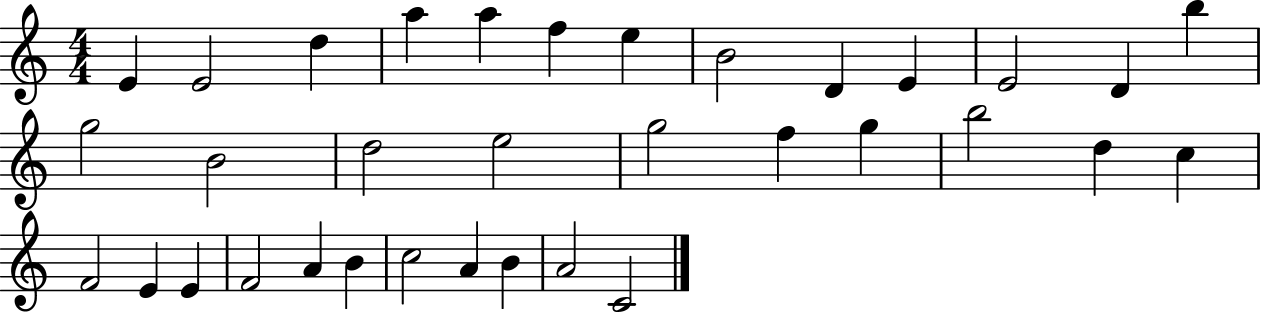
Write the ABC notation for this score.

X:1
T:
M:4/4
L:1/8
K:C
E2 E4 d2 | a2 a2 f2 e2 | B4 D2 E2 | E4 D2 b2 |
g4 B4 | d4 e4 | g4 f2 g2 | b4 d2 c2 |
F4 E2 E2 | F4 A2 B2 | c4 A2 B2 | A4 C4 |]